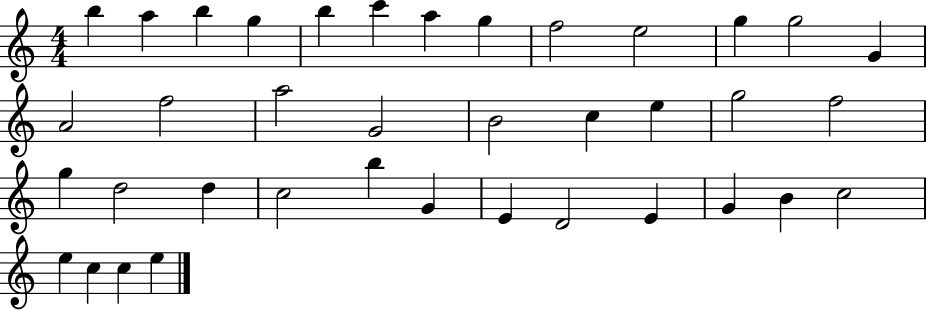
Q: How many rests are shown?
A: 0